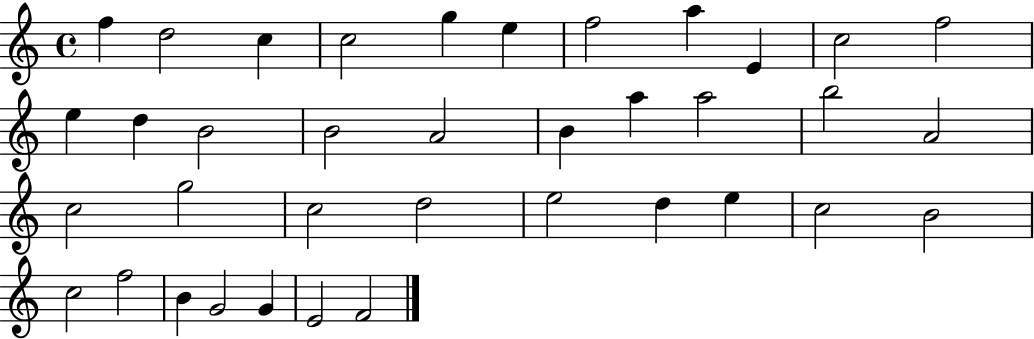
F5/q D5/h C5/q C5/h G5/q E5/q F5/h A5/q E4/q C5/h F5/h E5/q D5/q B4/h B4/h A4/h B4/q A5/q A5/h B5/h A4/h C5/h G5/h C5/h D5/h E5/h D5/q E5/q C5/h B4/h C5/h F5/h B4/q G4/h G4/q E4/h F4/h